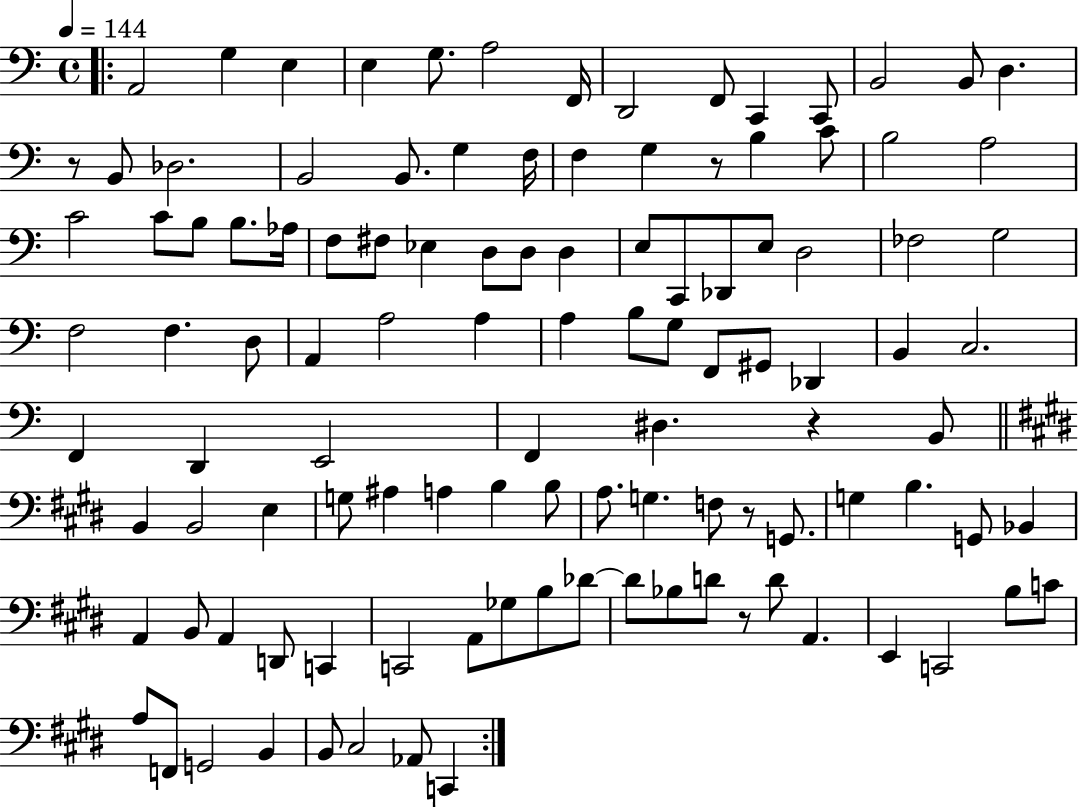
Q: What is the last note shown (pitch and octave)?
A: C2